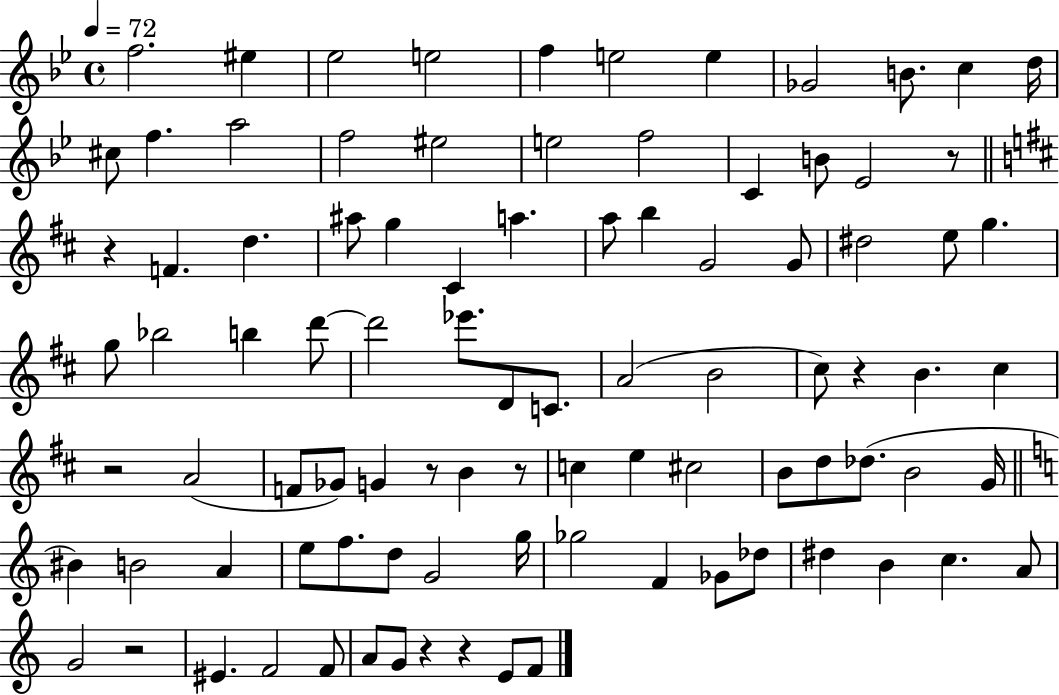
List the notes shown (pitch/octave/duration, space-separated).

F5/h. E#5/q Eb5/h E5/h F5/q E5/h E5/q Gb4/h B4/e. C5/q D5/s C#5/e F5/q. A5/h F5/h E#5/h E5/h F5/h C4/q B4/e Eb4/h R/e R/q F4/q. D5/q. A#5/e G5/q C#4/q A5/q. A5/e B5/q G4/h G4/e D#5/h E5/e G5/q. G5/e Bb5/h B5/q D6/e D6/h Eb6/e. D4/e C4/e. A4/h B4/h C#5/e R/q B4/q. C#5/q R/h A4/h F4/e Gb4/e G4/q R/e B4/q R/e C5/q E5/q C#5/h B4/e D5/e Db5/e. B4/h G4/s B#4/q B4/h A4/q E5/e F5/e. D5/e G4/h G5/s Gb5/h F4/q Gb4/e Db5/e D#5/q B4/q C5/q. A4/e G4/h R/h E#4/q. F4/h F4/e A4/e G4/e R/q R/q E4/e F4/e